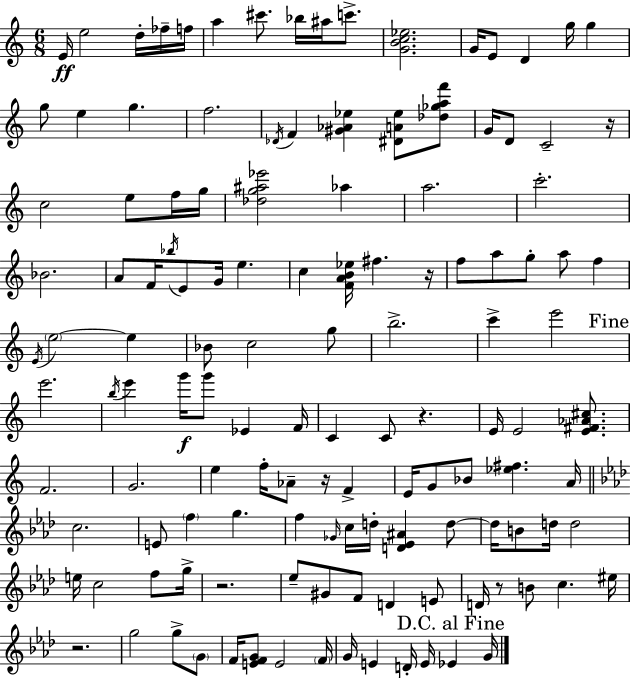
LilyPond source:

{
  \clef treble
  \numericTimeSignature
  \time 6/8
  \key c \major
  e'16\ff e''2 d''16-. fes''16-- f''16 | a''4 cis'''8. bes''16 ais''16 c'''8.-> | <g' b' c'' ees''>2. | g'16 e'8 d'4 g''16 g''4 | \break g''8 e''4 g''4. | f''2. | \acciaccatura { des'16 } f'4 <gis' aes' ees''>4 <dis' a' ees''>8 <des'' ges'' a'' f'''>8 | g'16 d'8 c'2-- r16 | \break c''2 e''8 f''16 g''16 | <des'' g'' ais'' ees'''>2 aes''4 | a''2. | c'''2.-. | \break bes'2. | a'8 f'16 \acciaccatura { bes''16 } e'8 g'16 e''4. | c''4 <f' a' b' ees''>16 fis''4. r16 | f''8 a''8 g''8-. a''8 f''4 | \break \acciaccatura { e'16 } \parenthesize e''2~ e''4 | bes'8 c''2 g''8 | b''2.-> | c'''4-> e'''2 | \break \once \override Score.RehearsalMark.break-visibility = #begin-of-line-invisible \once \override Score.RehearsalMark.self-alignment-X = #RIGHT \mark "Fine" e'''2. | \acciaccatura { b''16 } e'''4 g'''16\f g'''8 ees'4 f'16 | c'4 c'8 r4. | e'16 e'2 <e' fis' aes' cis''>8. | \break f'2. | g'2. | e''4 f''16-. aes'8-- r16 f'4-> | e'16 g'8 bes'8 <ees'' fis''>4. a'16 | \break \bar "||" \break \key aes \major c''2. | e'8 \parenthesize f''4 g''4. | f''4 \grace { ges'16 } c''16 d''16-. <d' ees' ais'>4 d''8~ | d''16 b'8 d''16 d''2 | \break e''16 c''2 f''8 g''16-> | r2. | ees''8-- gis'8 f'8 d'4 e'8 | d'16 r8 b'8 c''4. eis''16 | \break r2. | g''2 g''8-> \parenthesize g'8 | f'16 <e' f' g'>8 e'2 \parenthesize f'16 | g'16 e'4 d'16-. e'16 ees'4 g'16 | \break \once \override Score.RehearsalMark.break-visibility = #begin-of-line-invisible \once \override Score.RehearsalMark.self-alignment-X = #RIGHT \mark "D.C. al Fine" \bar "|."
}